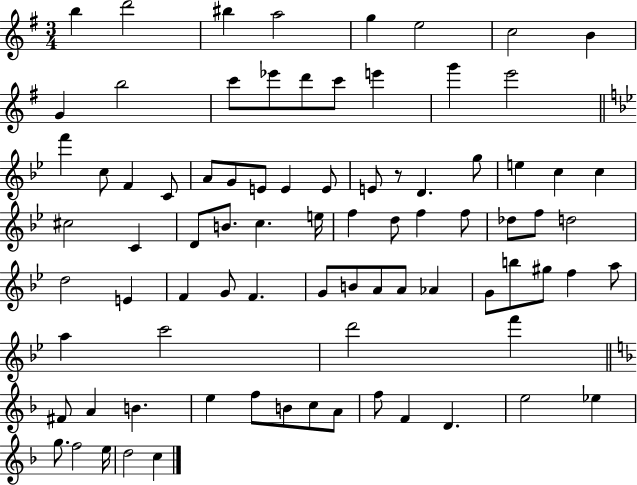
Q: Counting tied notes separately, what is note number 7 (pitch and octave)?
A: C5